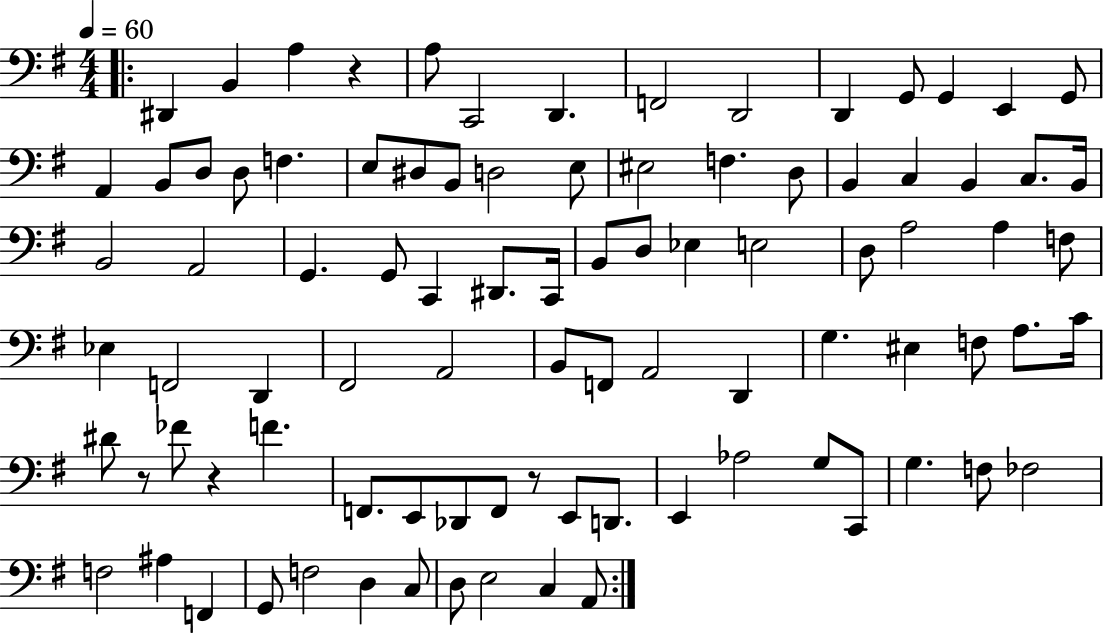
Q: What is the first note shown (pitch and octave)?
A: D#2